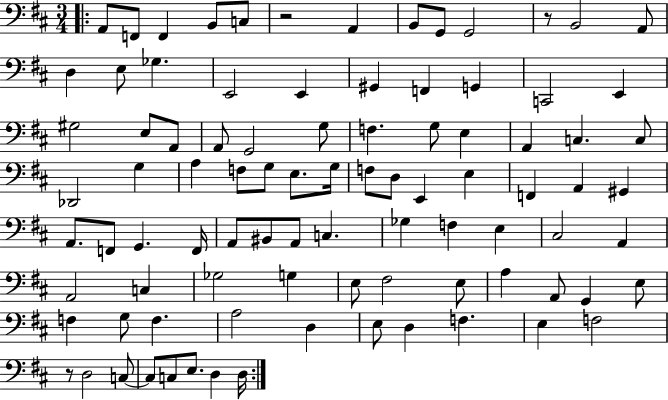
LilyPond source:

{
  \clef bass
  \numericTimeSignature
  \time 3/4
  \key d \major
  \repeat volta 2 { \bar ".|:" a,8 f,8 f,4 b,8 c8 | r2 a,4 | b,8 g,8 g,2 | r8 b,2 a,8 | \break d4 e8 ges4. | e,2 e,4 | gis,4 f,4 g,4 | c,2 e,4 | \break gis2 e8 a,8 | a,8 g,2 g8 | f4. g8 e4 | a,4 c4. c8 | \break des,2 g4 | a4 f8 g8 e8. g16 | f8 d8 e,4 e4 | f,4 a,4 gis,4 | \break a,8. f,8 g,4. f,16 | a,8 bis,8 a,8 c4. | ges4 f4 e4 | cis2 a,4 | \break a,2 c4 | ges2 g4 | e8 fis2 e8 | a4 a,8 g,4 e8 | \break f4 g8 f4. | a2 d4 | e8 d4 f4. | e4 f2 | \break r8 d2 c8~ | c8 c8 e8. d4 d16 | }
}